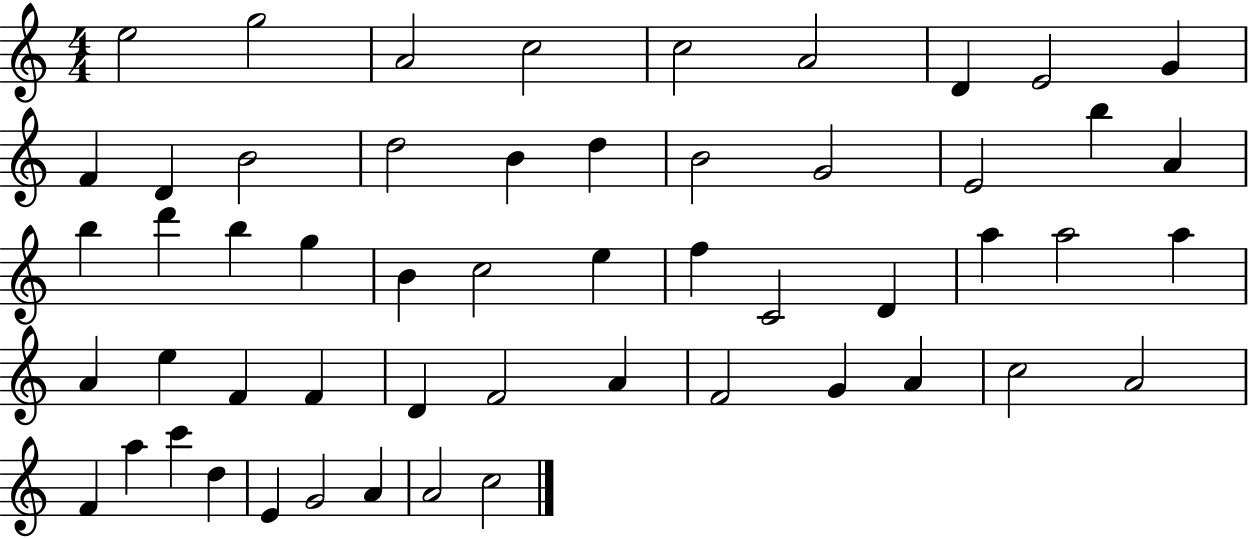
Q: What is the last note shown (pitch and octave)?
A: C5